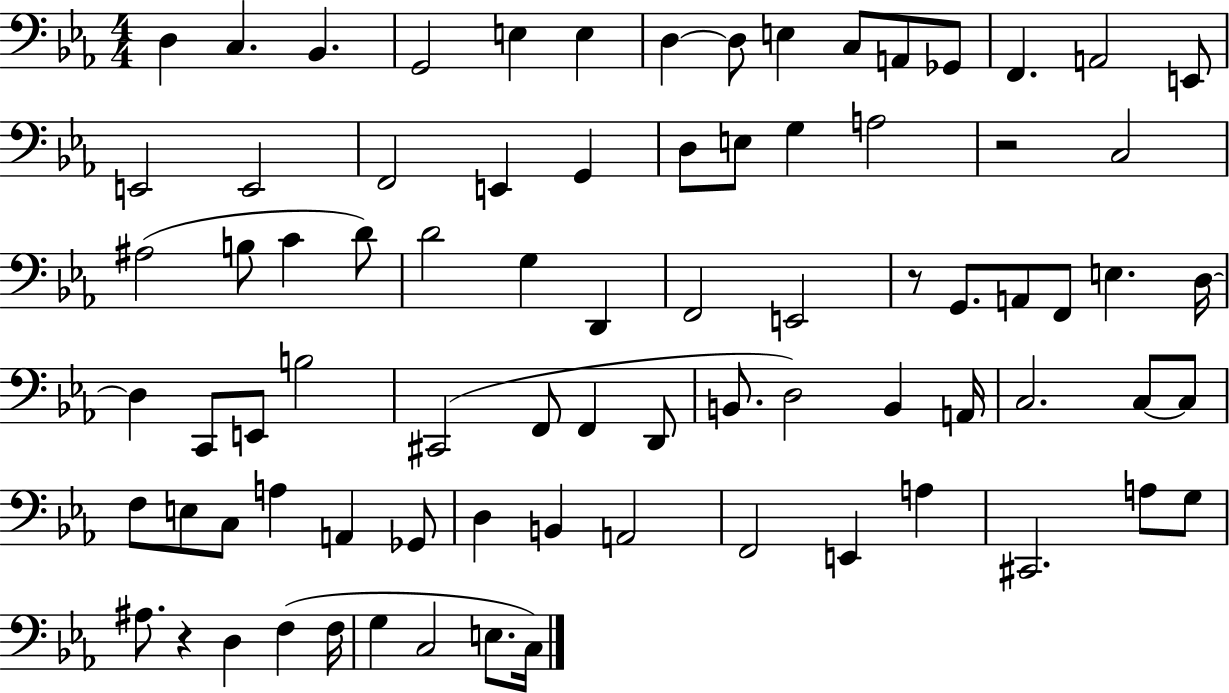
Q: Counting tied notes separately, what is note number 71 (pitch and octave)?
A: D3